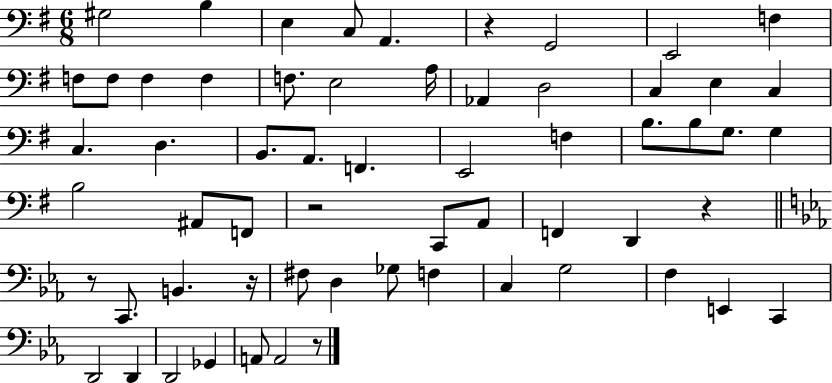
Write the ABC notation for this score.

X:1
T:
M:6/8
L:1/8
K:G clef=bass
^G,4 B,2 | E,2 C, A,,3 | z2 G,,4 | E,,4 =F,2 |
=F, =F, =F,2 =F,2 | =F,3/2 E,4 A,/2 | _A,,2 D,4 | C,2 E,2 C,2 |
C,3 D,3 | B,,3/2 A,,3/2 =F,,3 | E,,4 =F,2 | B,3/2 B, G,3/2 G,2 |
B,4 ^A,, =F,, | z4 C,, A,, | =F,,2 D,,2 z2 ||
K:Eb clef=bass
z C,,3/2 =B,,3 z/2 | ^F, D,2 _G, =F,2 | C,2 G,4 | F,2 =E,,2 C,,2 |
D,,4 D,,2 | D,,4 _G,,2 | =A,, =A,,4 z |]